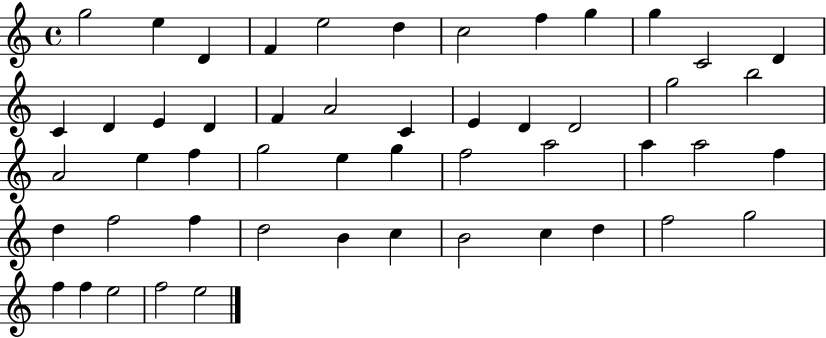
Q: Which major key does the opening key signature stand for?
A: C major